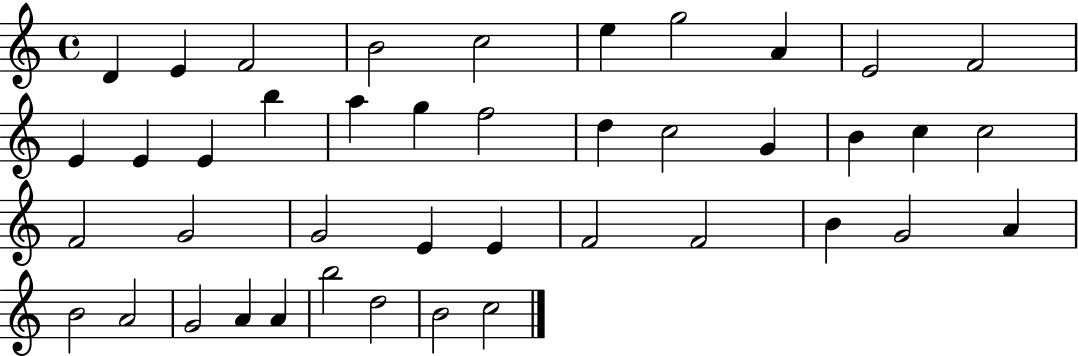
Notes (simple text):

D4/q E4/q F4/h B4/h C5/h E5/q G5/h A4/q E4/h F4/h E4/q E4/q E4/q B5/q A5/q G5/q F5/h D5/q C5/h G4/q B4/q C5/q C5/h F4/h G4/h G4/h E4/q E4/q F4/h F4/h B4/q G4/h A4/q B4/h A4/h G4/h A4/q A4/q B5/h D5/h B4/h C5/h